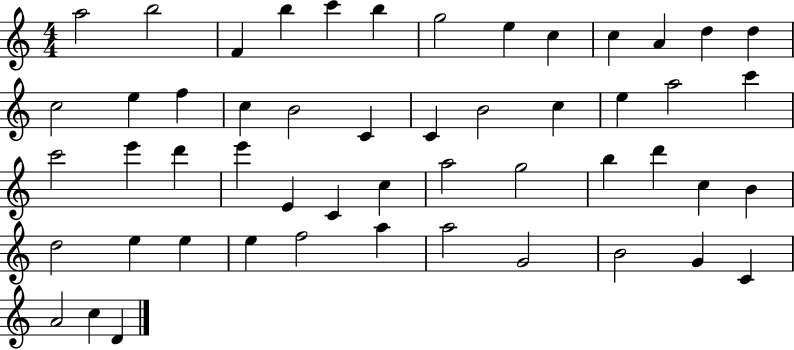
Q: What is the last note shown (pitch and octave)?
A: D4